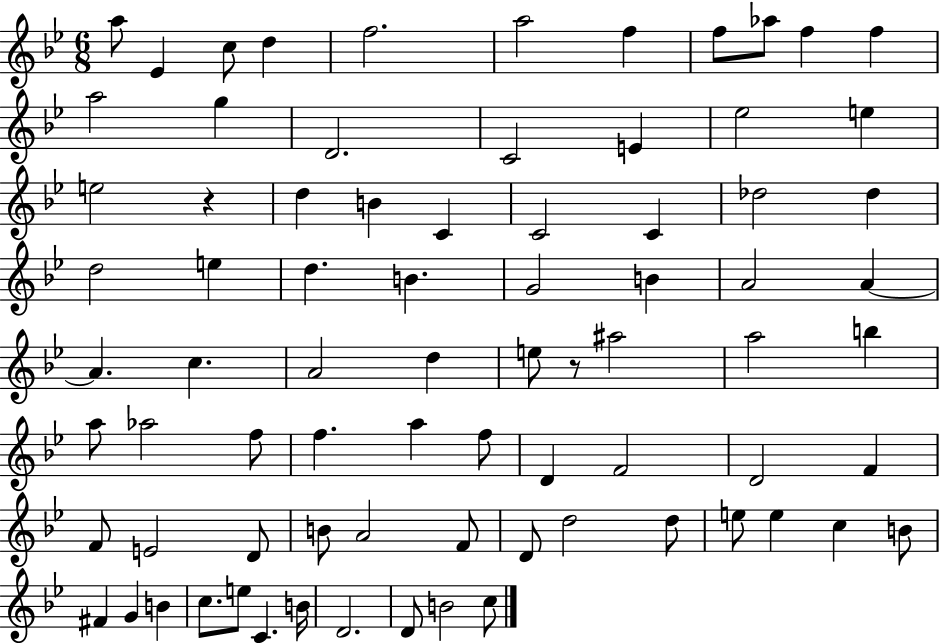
{
  \clef treble
  \numericTimeSignature
  \time 6/8
  \key bes \major
  a''8 ees'4 c''8 d''4 | f''2. | a''2 f''4 | f''8 aes''8 f''4 f''4 | \break a''2 g''4 | d'2. | c'2 e'4 | ees''2 e''4 | \break e''2 r4 | d''4 b'4 c'4 | c'2 c'4 | des''2 des''4 | \break d''2 e''4 | d''4. b'4. | g'2 b'4 | a'2 a'4~ | \break a'4. c''4. | a'2 d''4 | e''8 r8 ais''2 | a''2 b''4 | \break a''8 aes''2 f''8 | f''4. a''4 f''8 | d'4 f'2 | d'2 f'4 | \break f'8 e'2 d'8 | b'8 a'2 f'8 | d'8 d''2 d''8 | e''8 e''4 c''4 b'8 | \break fis'4 g'4 b'4 | c''8. e''8 c'4. b'16 | d'2. | d'8 b'2 c''8 | \break \bar "|."
}